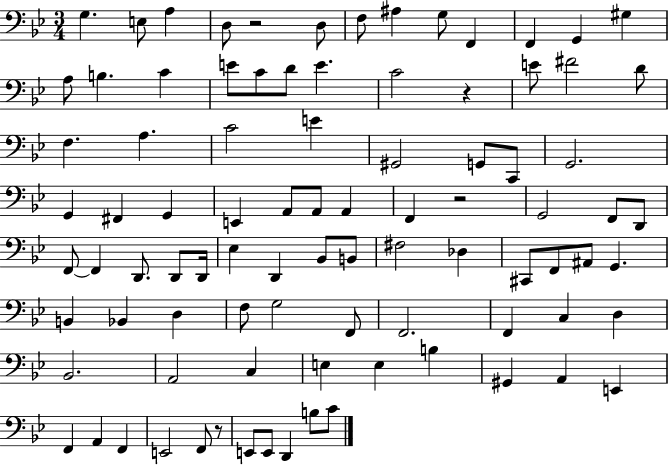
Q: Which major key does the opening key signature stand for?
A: Bb major